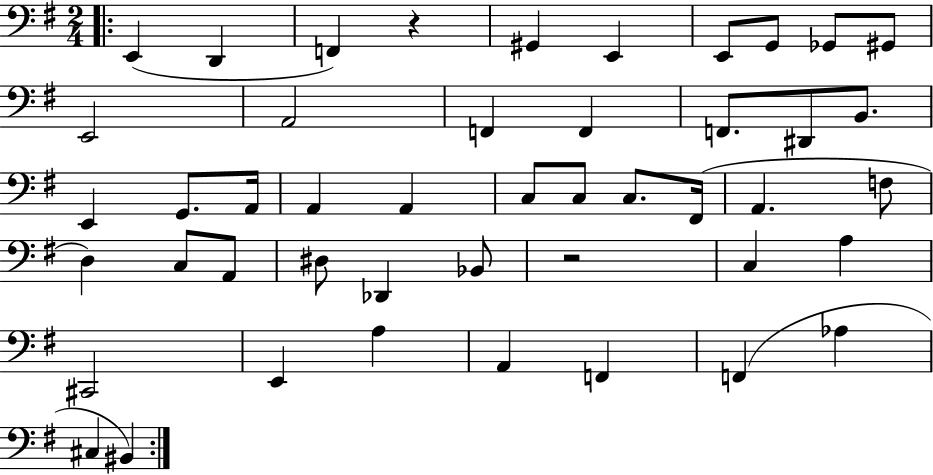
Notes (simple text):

E2/q D2/q F2/q R/q G#2/q E2/q E2/e G2/e Gb2/e G#2/e E2/h A2/h F2/q F2/q F2/e. D#2/e B2/e. E2/q G2/e. A2/s A2/q A2/q C3/e C3/e C3/e. F#2/s A2/q. F3/e D3/q C3/e A2/e D#3/e Db2/q Bb2/e R/h C3/q A3/q C#2/h E2/q A3/q A2/q F2/q F2/q Ab3/q C#3/q B#2/q